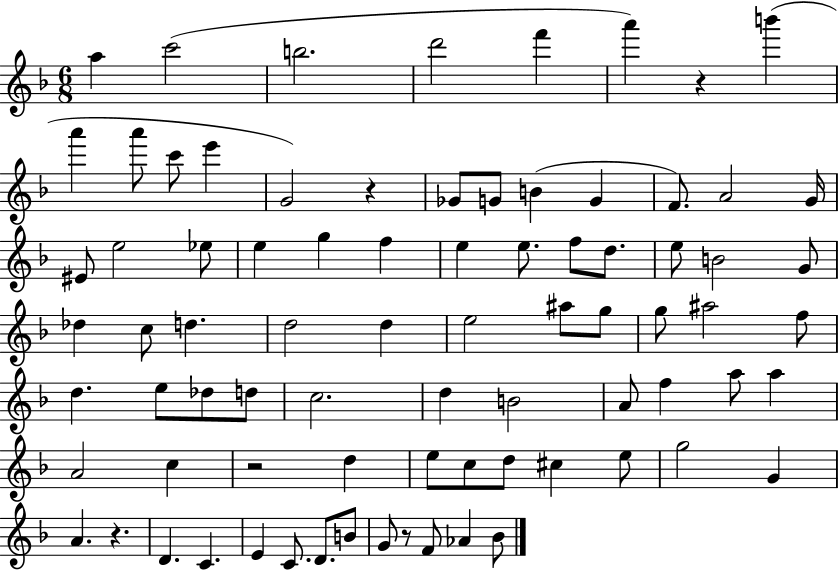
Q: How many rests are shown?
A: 5